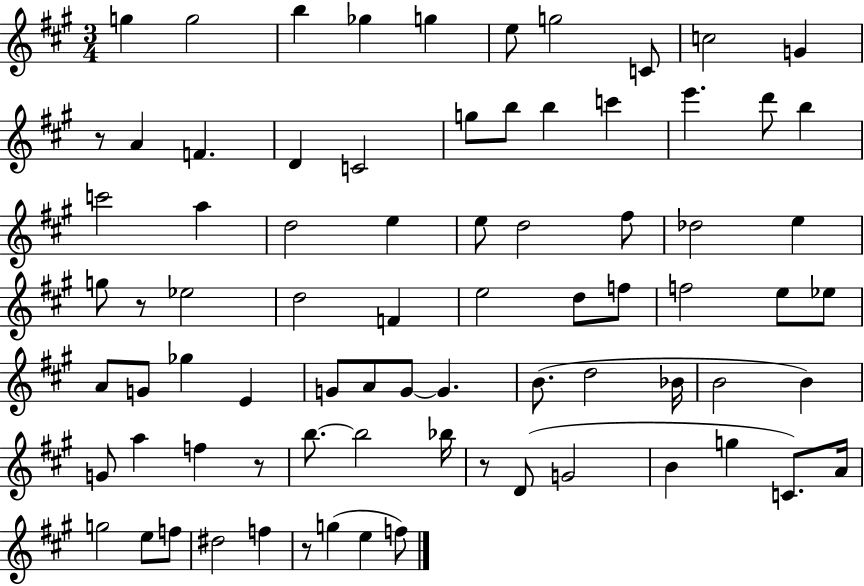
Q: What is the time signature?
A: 3/4